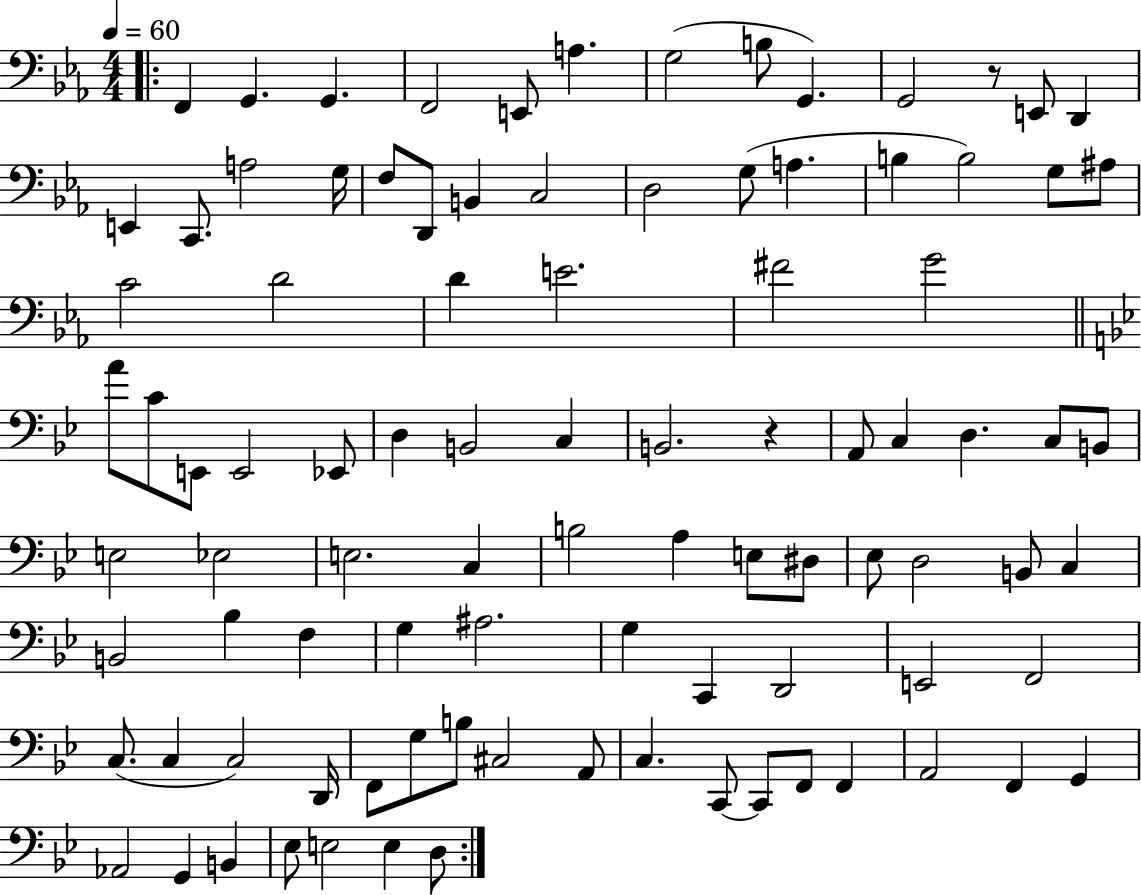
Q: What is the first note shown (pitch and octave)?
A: F2